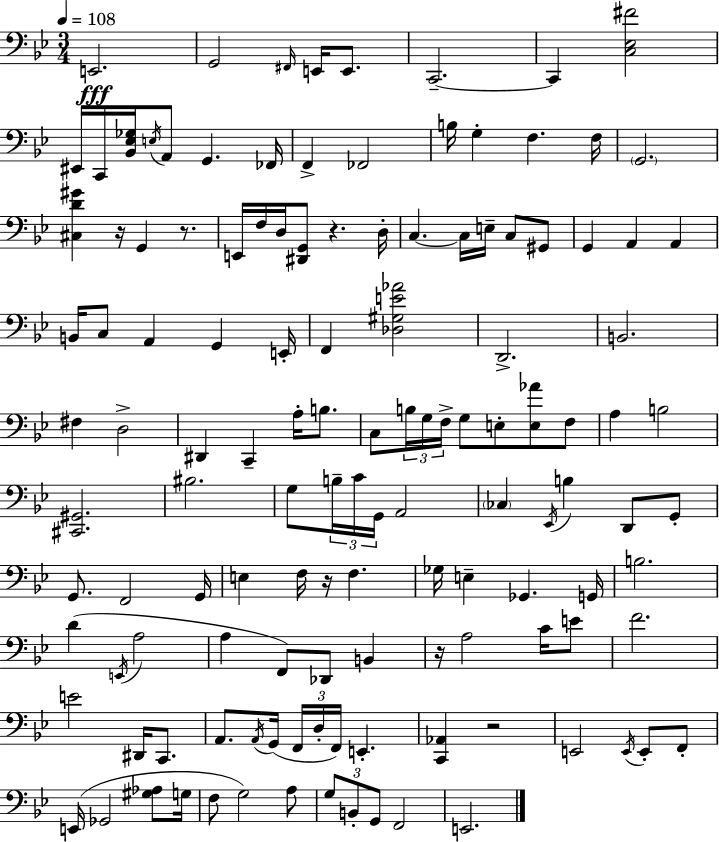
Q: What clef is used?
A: bass